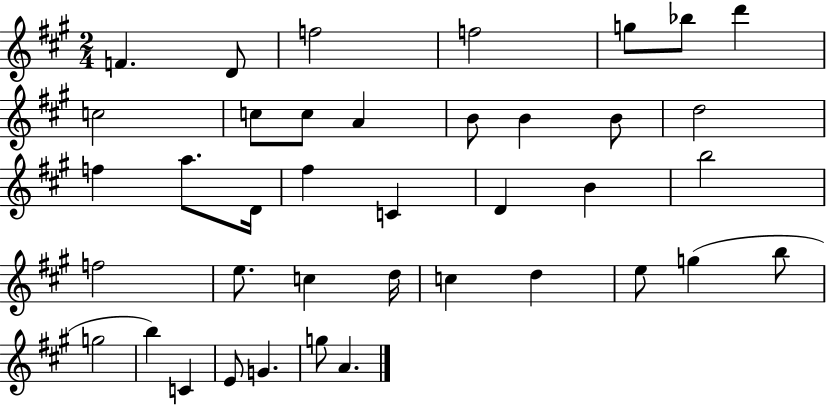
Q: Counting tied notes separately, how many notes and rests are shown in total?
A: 39